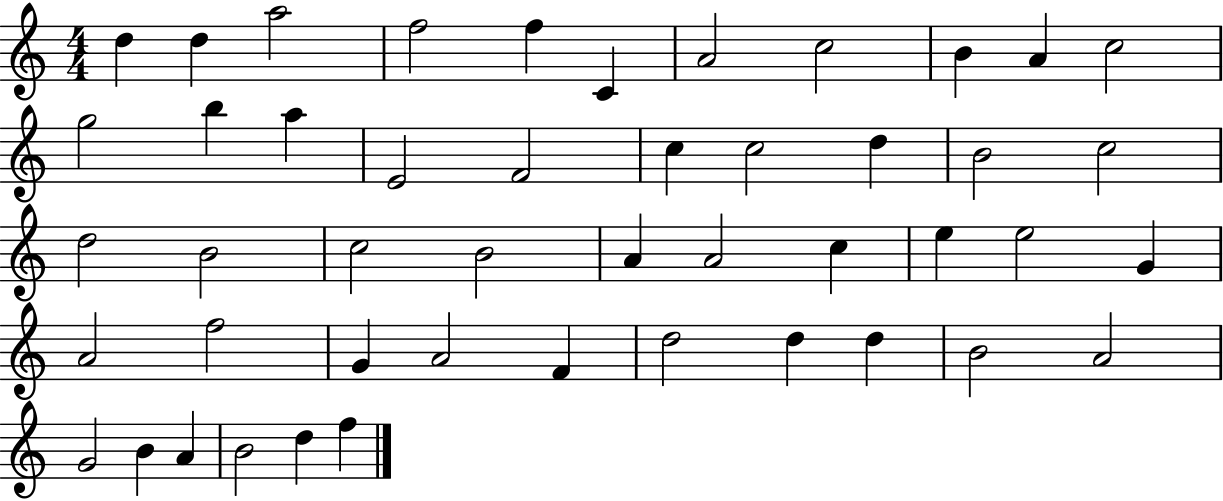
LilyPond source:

{
  \clef treble
  \numericTimeSignature
  \time 4/4
  \key c \major
  d''4 d''4 a''2 | f''2 f''4 c'4 | a'2 c''2 | b'4 a'4 c''2 | \break g''2 b''4 a''4 | e'2 f'2 | c''4 c''2 d''4 | b'2 c''2 | \break d''2 b'2 | c''2 b'2 | a'4 a'2 c''4 | e''4 e''2 g'4 | \break a'2 f''2 | g'4 a'2 f'4 | d''2 d''4 d''4 | b'2 a'2 | \break g'2 b'4 a'4 | b'2 d''4 f''4 | \bar "|."
}